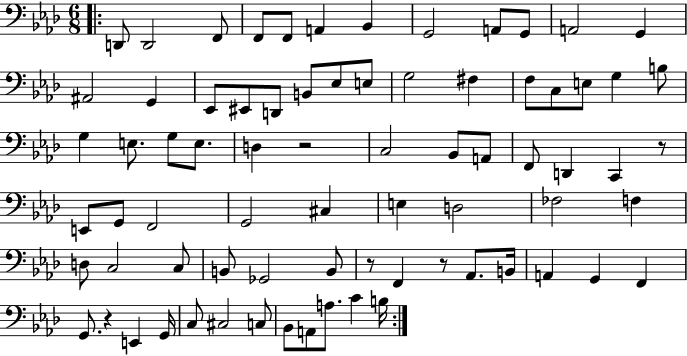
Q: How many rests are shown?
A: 5